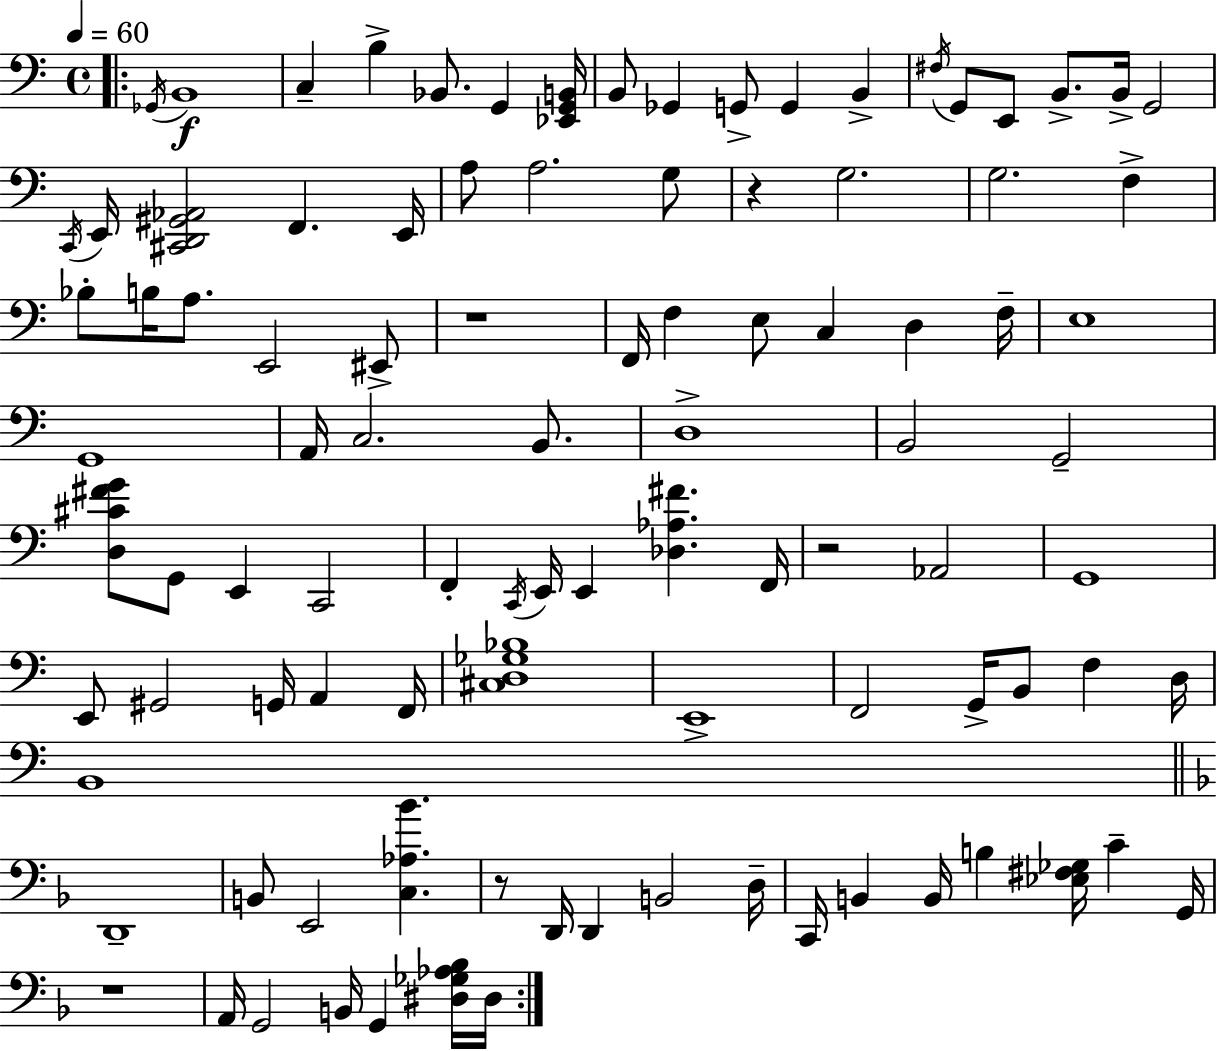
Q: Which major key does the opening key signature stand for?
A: C major